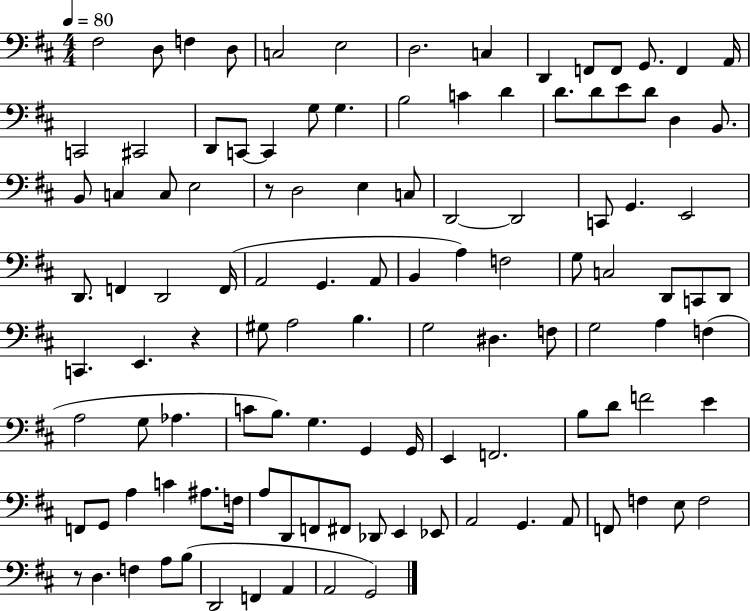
X:1
T:
M:4/4
L:1/8
Q:1/4=80
K:D clef=bass
F,4 D, =F,2 D, | =C,4 E,4 | D,6 =C,2 | D,,2 =F,, =F,, G,,3/2 =F,,2 A,,/2 |
=C,,4 ^C,,4 | D,, =C,,- =C,,2 G, G,3 | B,4 =C2 D2 | D3/2 D E D D,2 B,,3/2 |
B,, =C,2 =C, E,4 | z D,4 E,2 =C, | D,,4- D,,4 | =C,, G,,3 E,,4 |
D,,3/2 =F,,2 D,,4 (=F,,/2 | A,,4 G,,3 A,, | B,,2 A,2) =F,4 | G, =C,4 D,, =C,, D,, |
=C,,3 E,,3 z2 | ^G, A,4 B,3 | G,4 ^D,3 =F, | G,4 A,2 (=F,2 |
A,4 G, _A,3 | =C B,3/2) G,3 G,,2 G,,/2 | E,,2 =F,,6 | B, D =F4 E2 |
=F,, G,, A,2 =C2 ^A,3/2 =F,/2 | A, D,, =F,, ^F,, _D,, E,,2 _E,, | A,,4 G,,3 A,, | =F,, =F,2 E, =F,4 |
z D,3 =F,2 A, (B, | D,,4 =F,,2 A,,2 | A,,4 G,,4) |]